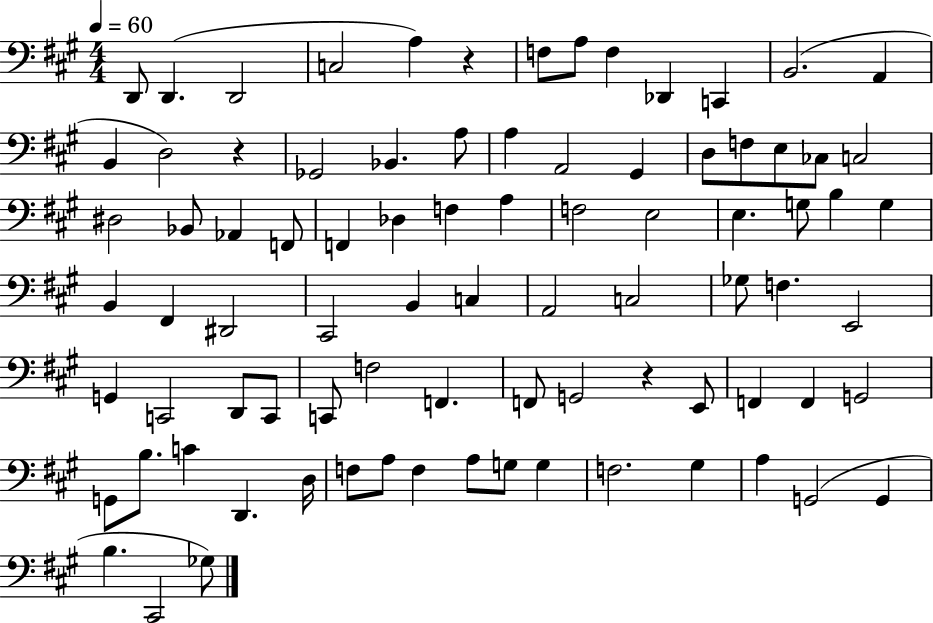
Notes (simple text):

D2/e D2/q. D2/h C3/h A3/q R/q F3/e A3/e F3/q Db2/q C2/q B2/h. A2/q B2/q D3/h R/q Gb2/h Bb2/q. A3/e A3/q A2/h G#2/q D3/e F3/e E3/e Cb3/e C3/h D#3/h Bb2/e Ab2/q F2/e F2/q Db3/q F3/q A3/q F3/h E3/h E3/q. G3/e B3/q G3/q B2/q F#2/q D#2/h C#2/h B2/q C3/q A2/h C3/h Gb3/e F3/q. E2/h G2/q C2/h D2/e C2/e C2/e F3/h F2/q. F2/e G2/h R/q E2/e F2/q F2/q G2/h G2/e B3/e. C4/q D2/q. D3/s F3/e A3/e F3/q A3/e G3/e G3/q F3/h. G#3/q A3/q G2/h G2/q B3/q. C#2/h Gb3/e